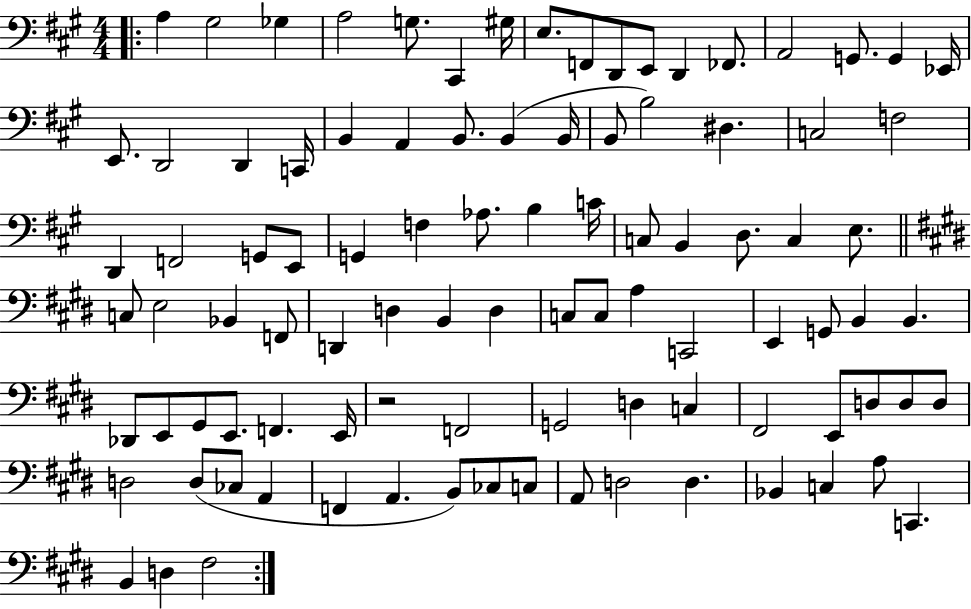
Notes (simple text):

A3/q G#3/h Gb3/q A3/h G3/e. C#2/q G#3/s E3/e. F2/e D2/e E2/e D2/q Fb2/e. A2/h G2/e. G2/q Eb2/s E2/e. D2/h D2/q C2/s B2/q A2/q B2/e. B2/q B2/s B2/e B3/h D#3/q. C3/h F3/h D2/q F2/h G2/e E2/e G2/q F3/q Ab3/e. B3/q C4/s C3/e B2/q D3/e. C3/q E3/e. C3/e E3/h Bb2/q F2/e D2/q D3/q B2/q D3/q C3/e C3/e A3/q C2/h E2/q G2/e B2/q B2/q. Db2/e E2/e G#2/e E2/e. F2/q. E2/s R/h F2/h G2/h D3/q C3/q F#2/h E2/e D3/e D3/e D3/e D3/h D3/e Cb3/e A2/q F2/q A2/q. B2/e Cb3/e C3/e A2/e D3/h D3/q. Bb2/q C3/q A3/e C2/q. B2/q D3/q F#3/h